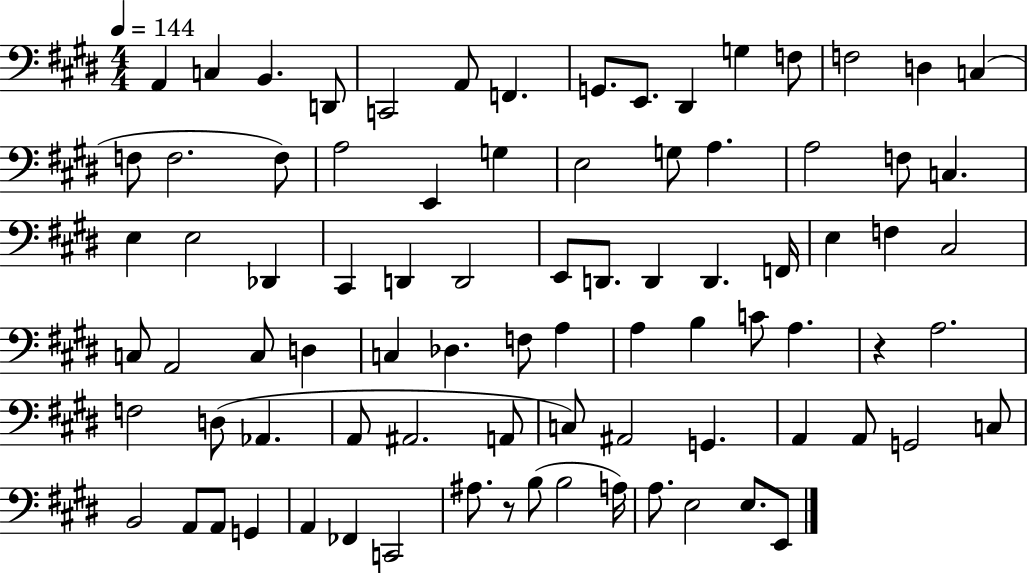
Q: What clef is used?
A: bass